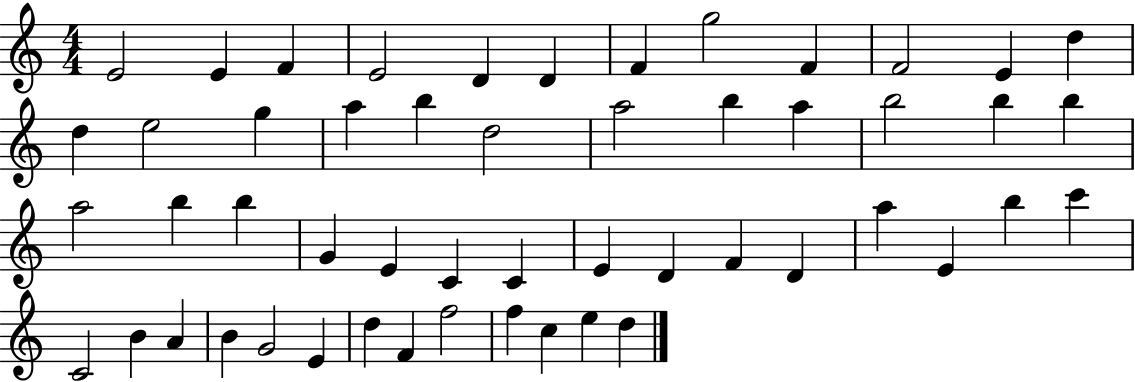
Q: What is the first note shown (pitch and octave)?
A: E4